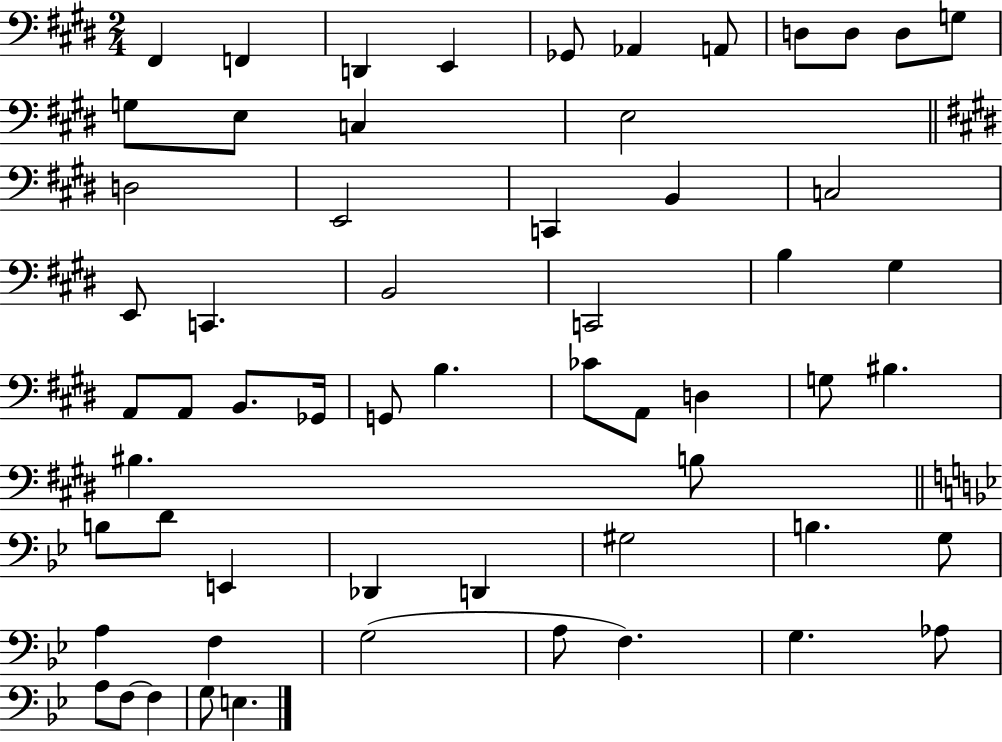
F#2/q F2/q D2/q E2/q Gb2/e Ab2/q A2/e D3/e D3/e D3/e G3/e G3/e E3/e C3/q E3/h D3/h E2/h C2/q B2/q C3/h E2/e C2/q. B2/h C2/h B3/q G#3/q A2/e A2/e B2/e. Gb2/s G2/e B3/q. Cb4/e A2/e D3/q G3/e B#3/q. B#3/q. B3/e B3/e D4/e E2/q Db2/q D2/q G#3/h B3/q. G3/e A3/q F3/q G3/h A3/e F3/q. G3/q. Ab3/e A3/e F3/e F3/q G3/e E3/q.